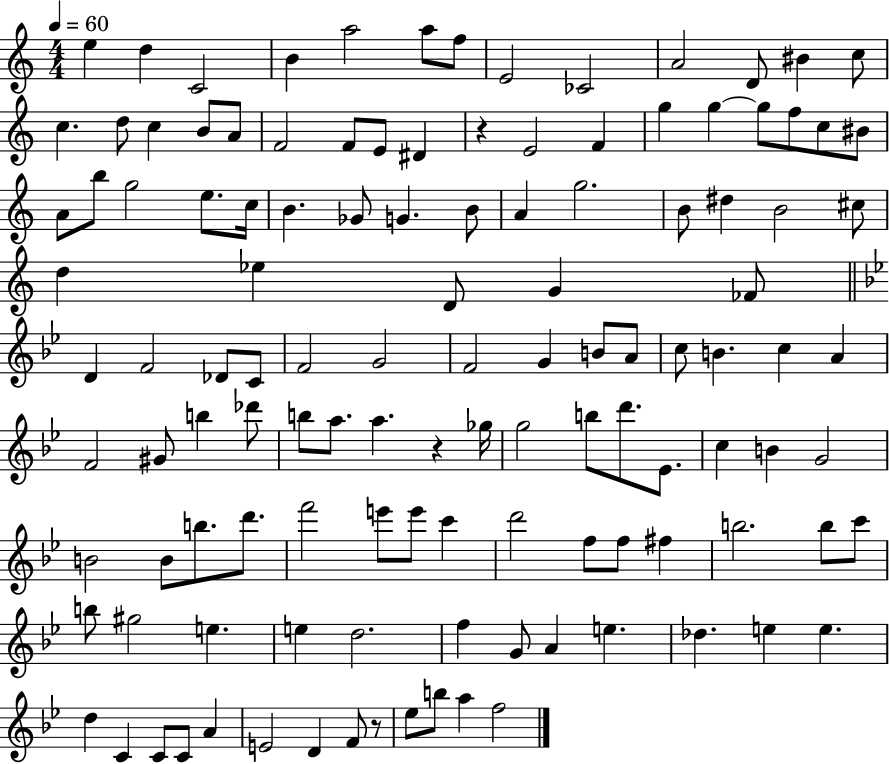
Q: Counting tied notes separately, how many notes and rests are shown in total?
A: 121